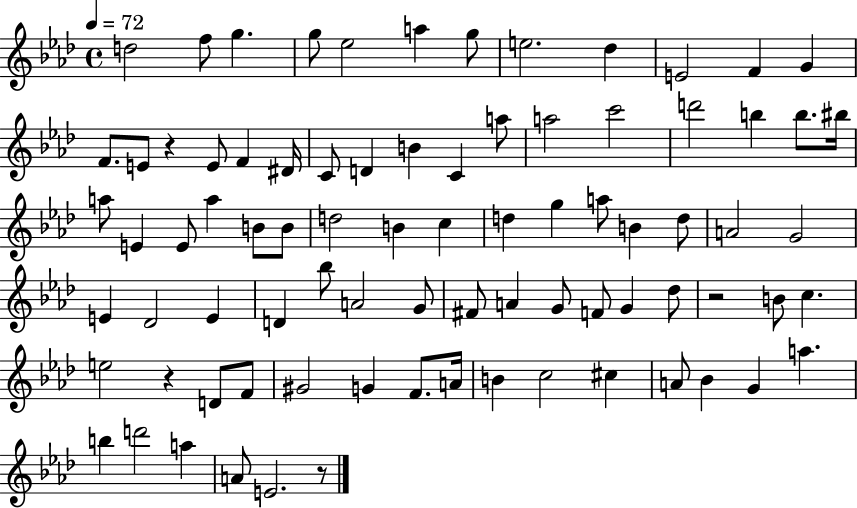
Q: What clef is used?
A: treble